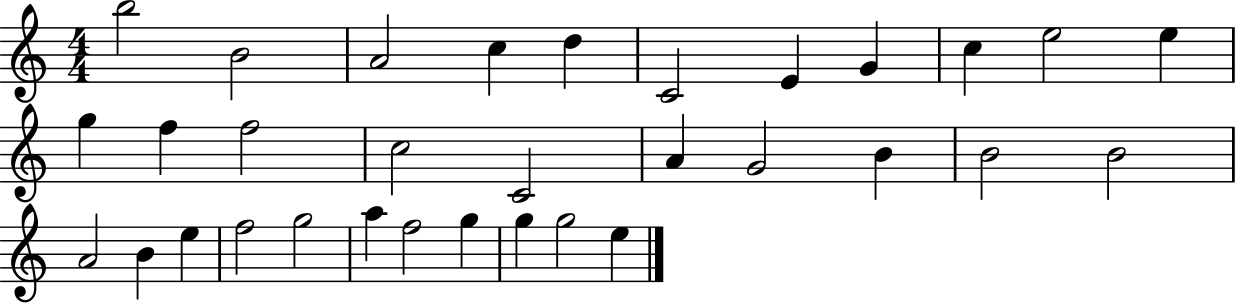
X:1
T:
M:4/4
L:1/8
K:C
b4 B4 | A4 c2 d2 | C4 E2 G2 | c2 e4 e2 |
g2 f2 f4 | c4 C4 | A2 G4 B2 | B4 B4 |
A4 B2 e2 | f4 g4 | a2 f4 g2 | g2 g4 e2 |]